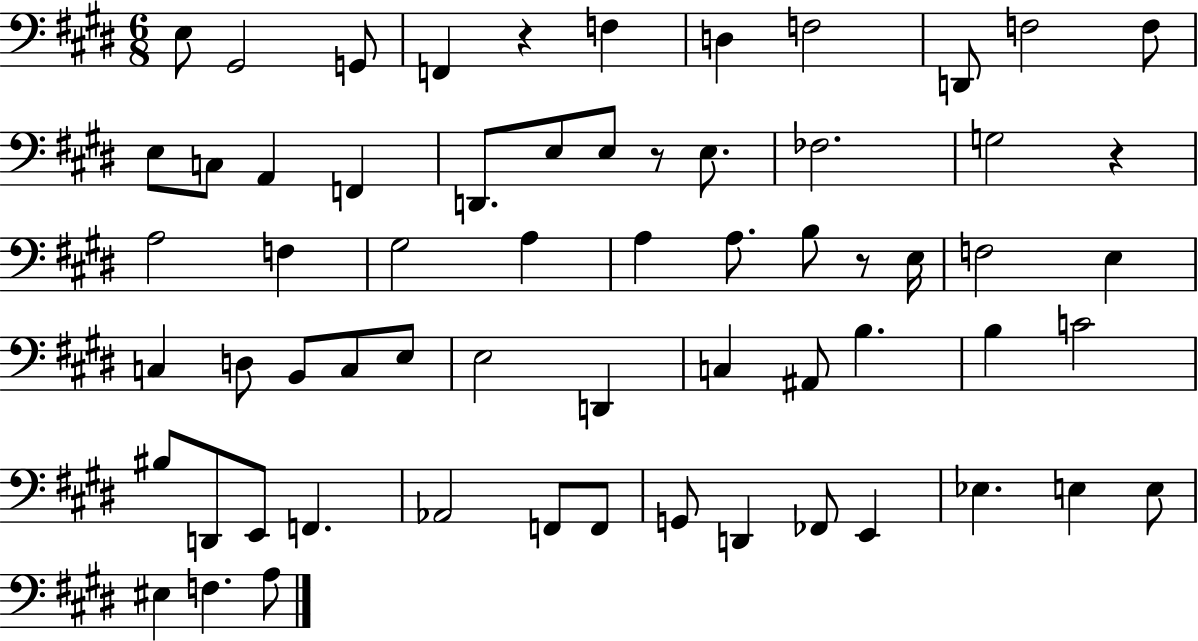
E3/e G#2/h G2/e F2/q R/q F3/q D3/q F3/h D2/e F3/h F3/e E3/e C3/e A2/q F2/q D2/e. E3/e E3/e R/e E3/e. Fb3/h. G3/h R/q A3/h F3/q G#3/h A3/q A3/q A3/e. B3/e R/e E3/s F3/h E3/q C3/q D3/e B2/e C3/e E3/e E3/h D2/q C3/q A#2/e B3/q. B3/q C4/h B#3/e D2/e E2/e F2/q. Ab2/h F2/e F2/e G2/e D2/q Fb2/e E2/q Eb3/q. E3/q E3/e E#3/q F3/q. A3/e